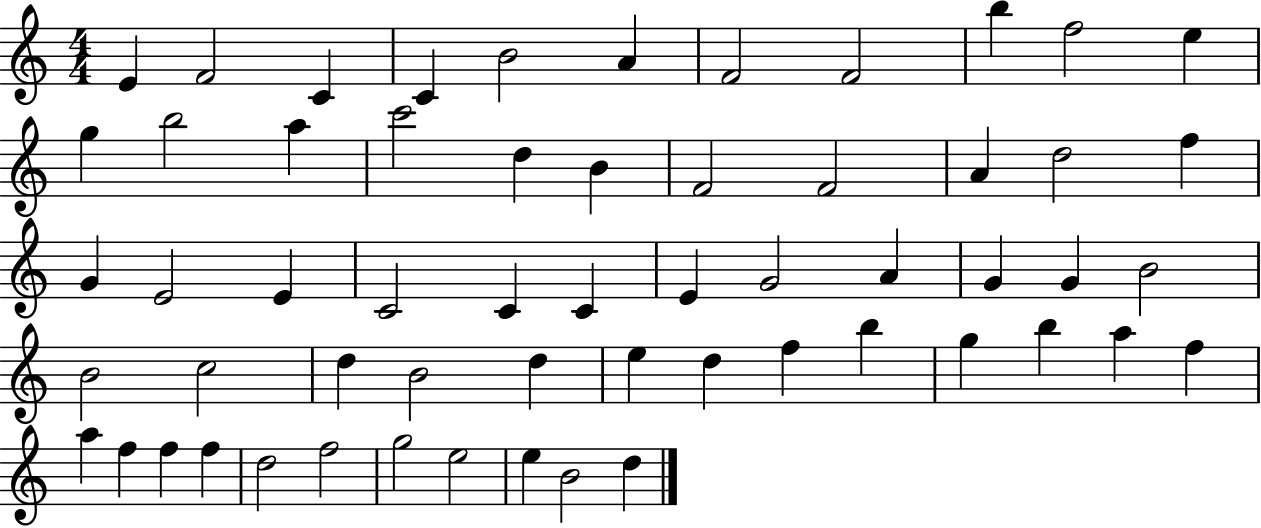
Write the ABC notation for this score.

X:1
T:
M:4/4
L:1/8
K:C
E2 F4 C2 | C2 B4 A2 | F4 F4 | b2 f4 e2 |
g2 b4 a2 | c'4 d2 B2 | F4 F4 | A2 d4 f2 |
G2 E4 E2 | C4 C2 C2 | E2 G4 A2 | G2 G2 B4 |
B4 c4 | d2 B4 d2 | e2 d2 f2 b2 | g2 b2 a2 f2 |
a2 f2 f2 f2 | d4 f4 | g4 e4 | e2 B4 d2 |]